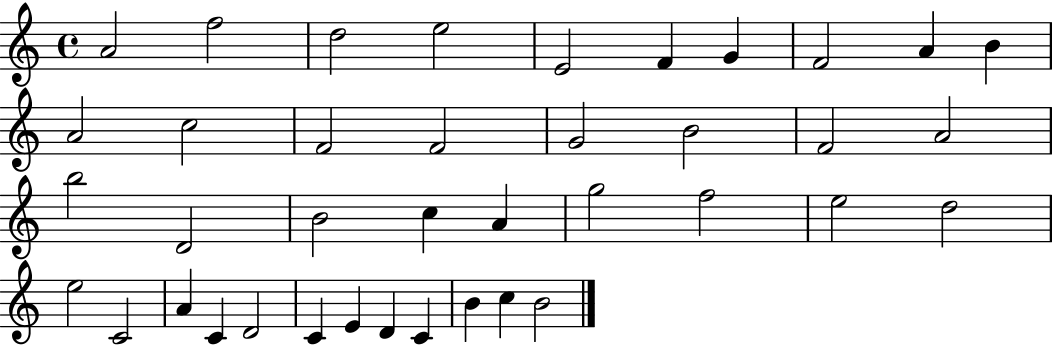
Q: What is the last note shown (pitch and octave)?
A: B4